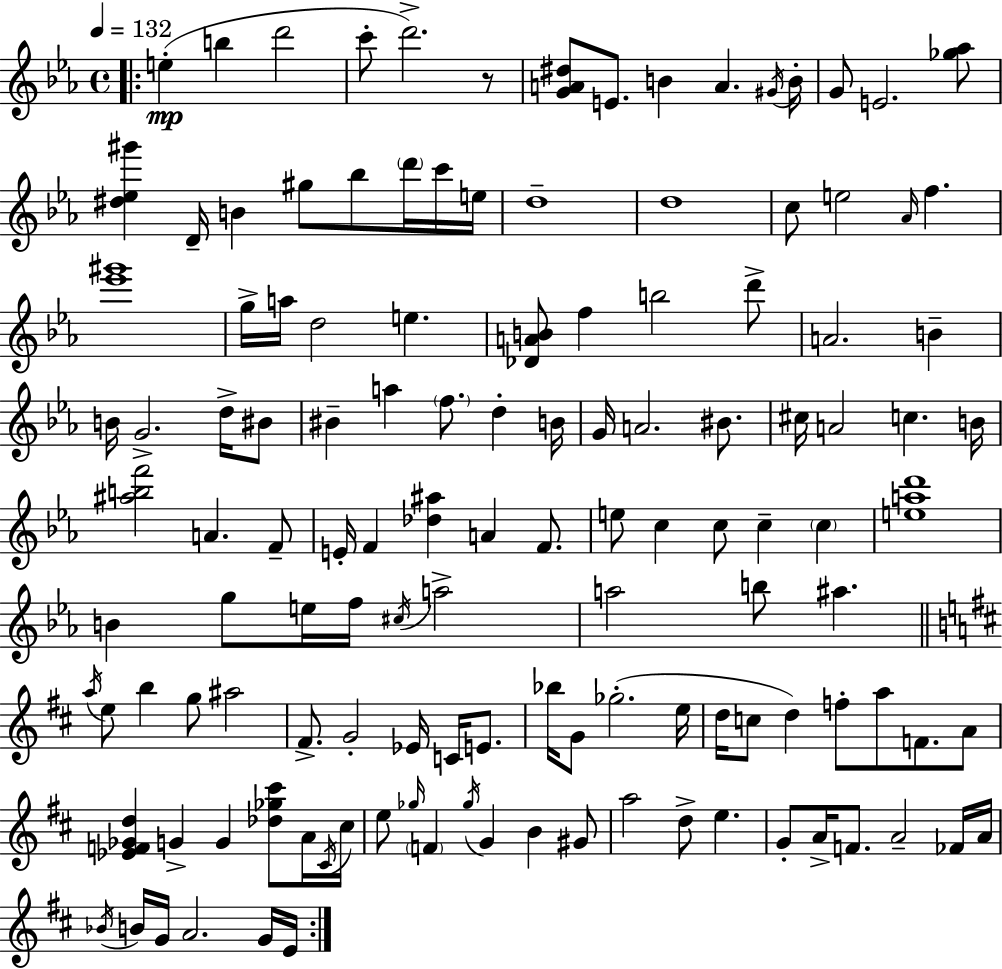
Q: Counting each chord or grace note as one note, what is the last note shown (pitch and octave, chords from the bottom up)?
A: E4